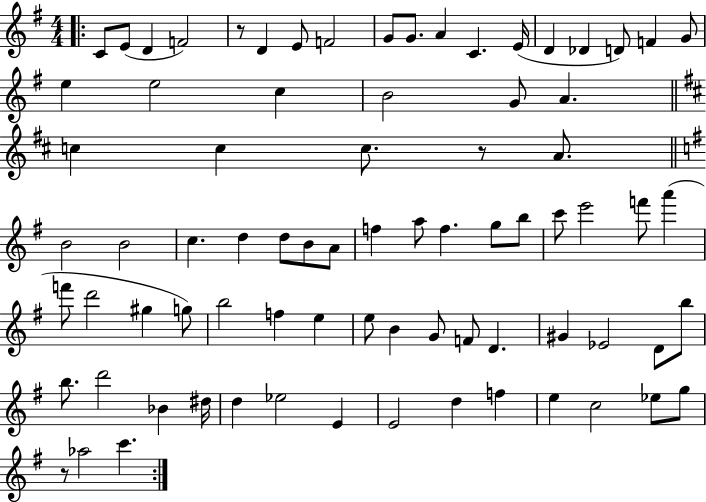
X:1
T:
M:4/4
L:1/8
K:G
|: C (E D2 =F4) | z D2 E =F4 | G G3/2 A2 C3 (E/2 | D2 _D2 =D) =F2 G |
e2 e4 c2 | B4 G A3 ||
K:D
=c2 =c2 =c3/2 z A3/2 ||
K:G
B4 B4 | c3 d2 d B A | =f2 a =f3 g b | c' e'4 =f' (a'2 |
=f' d'4 ^g2 =g) | b4 =f2 e2 | e B2 G =F D3 | ^G2 _E4 D b |
b3/2 d'4 _B2 ^d/2 | d2 _e4 =E2 | E4 d2 =f2 | e2 c4 _e g |
z _a4 c'3 :|